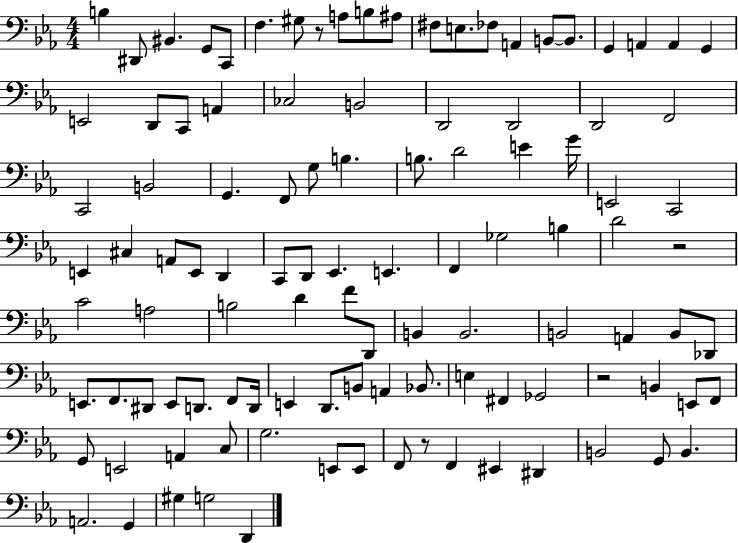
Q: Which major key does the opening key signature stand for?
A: Eb major